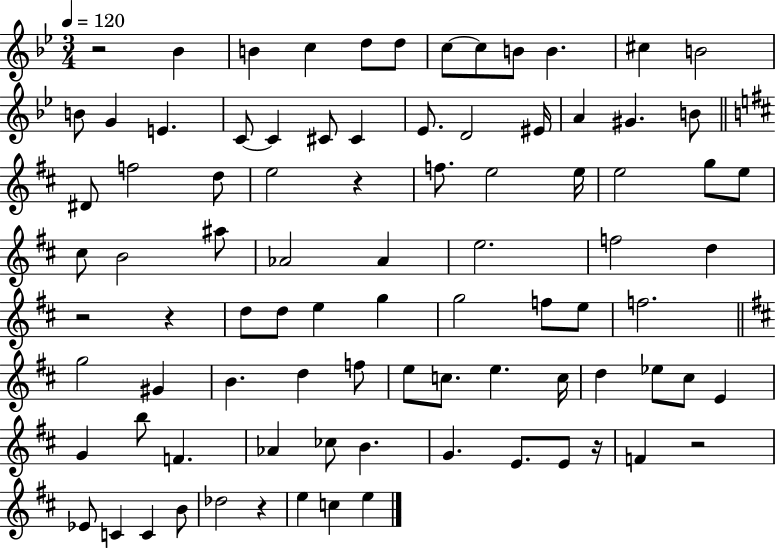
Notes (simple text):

R/h Bb4/q B4/q C5/q D5/e D5/e C5/e C5/e B4/e B4/q. C#5/q B4/h B4/e G4/q E4/q. C4/e C4/q C#4/e C#4/q Eb4/e. D4/h E#4/s A4/q G#4/q. B4/e D#4/e F5/h D5/e E5/h R/q F5/e. E5/h E5/s E5/h G5/e E5/e C#5/e B4/h A#5/e Ab4/h Ab4/q E5/h. F5/h D5/q R/h R/q D5/e D5/e E5/q G5/q G5/h F5/e E5/e F5/h. G5/h G#4/q B4/q. D5/q F5/e E5/e C5/e. E5/q. C5/s D5/q Eb5/e C#5/e E4/q G4/q B5/e F4/q. Ab4/q Cb5/e B4/q. G4/q. E4/e. E4/e R/s F4/q R/h Eb4/e C4/q C4/q B4/e Db5/h R/q E5/q C5/q E5/q